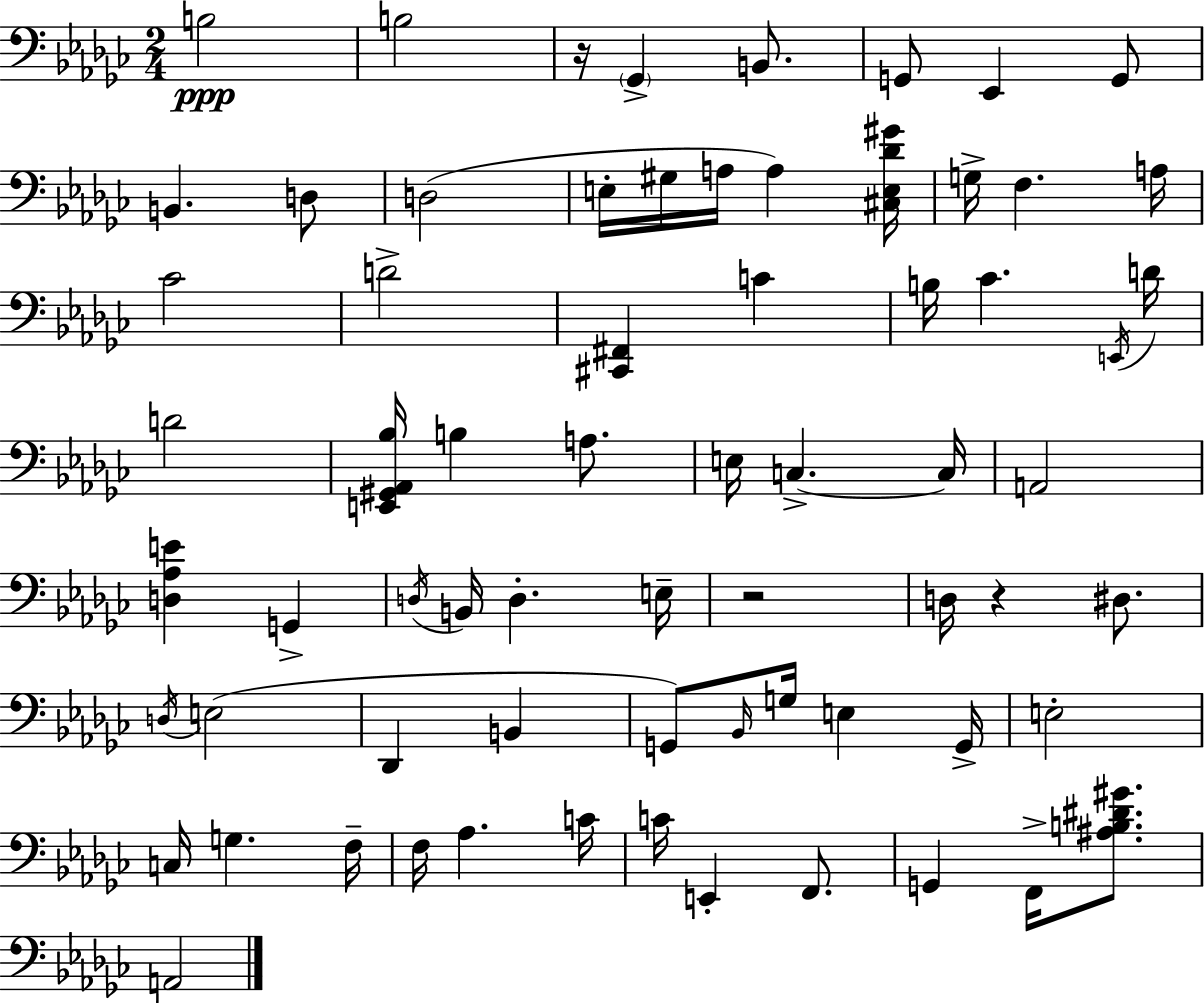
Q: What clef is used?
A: bass